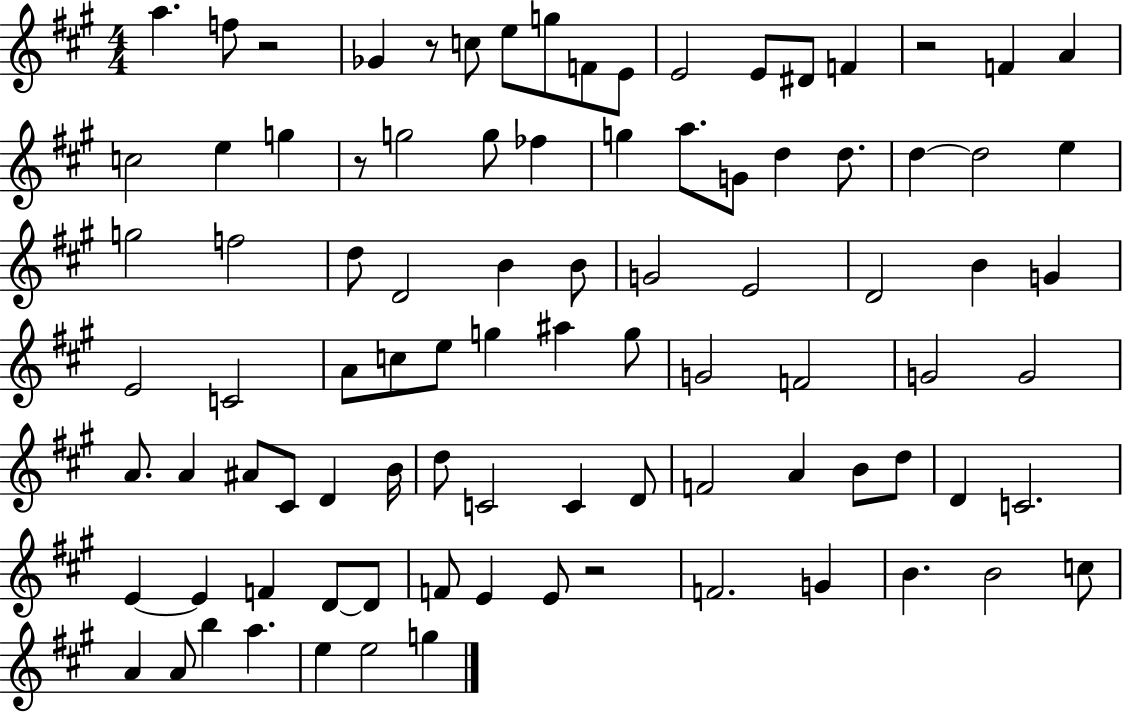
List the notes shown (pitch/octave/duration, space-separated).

A5/q. F5/e R/h Gb4/q R/e C5/e E5/e G5/e F4/e E4/e E4/h E4/e D#4/e F4/q R/h F4/q A4/q C5/h E5/q G5/q R/e G5/h G5/e Fb5/q G5/q A5/e. G4/e D5/q D5/e. D5/q D5/h E5/q G5/h F5/h D5/e D4/h B4/q B4/e G4/h E4/h D4/h B4/q G4/q E4/h C4/h A4/e C5/e E5/e G5/q A#5/q G5/e G4/h F4/h G4/h G4/h A4/e. A4/q A#4/e C#4/e D4/q B4/s D5/e C4/h C4/q D4/e F4/h A4/q B4/e D5/e D4/q C4/h. E4/q E4/q F4/q D4/e D4/e F4/e E4/q E4/e R/h F4/h. G4/q B4/q. B4/h C5/e A4/q A4/e B5/q A5/q. E5/q E5/h G5/q